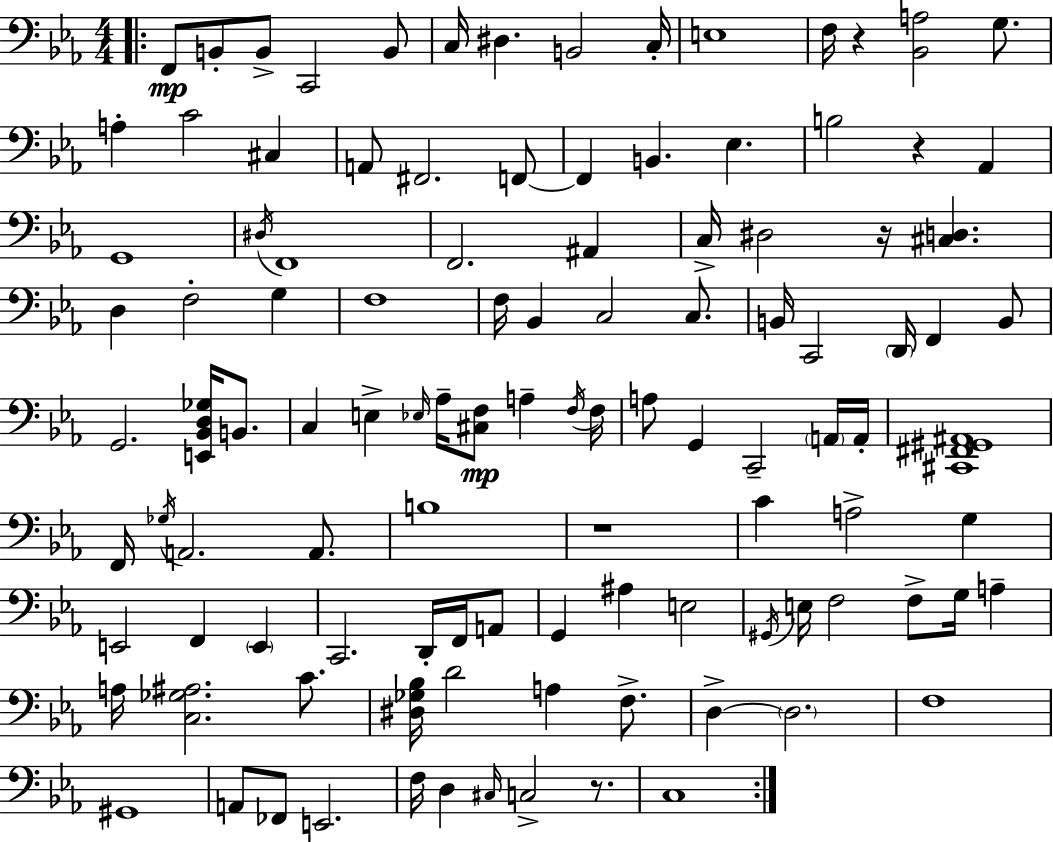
{
  \clef bass
  \numericTimeSignature
  \time 4/4
  \key c \minor
  \repeat volta 2 { \bar ".|:" f,8\mp b,8-. b,8-> c,2 b,8 | c16 dis4. b,2 c16-. | e1 | f16 r4 <bes, a>2 g8. | \break a4-. c'2 cis4 | a,8 fis,2. f,8~ | f,4 b,4. ees4. | b2 r4 aes,4 | \break g,1 | \acciaccatura { dis16 } f,1 | f,2. ais,4 | c16-> dis2 r16 <cis d>4. | \break d4 f2-. g4 | f1 | f16 bes,4 c2 c8. | b,16 c,2 \parenthesize d,16 f,4 b,8 | \break g,2. <e, bes, d ges>16 b,8. | c4 e4-> \grace { ees16 } aes16-- <cis f>8\mp a4-- \acciaccatura { f16 } f16 | a8 g,4 c,2-- \parenthesize a,16 a,16-. | <cis, fis, gis, ais,>1 | \break f,16 \acciaccatura { ges16 } a,2. a,8. | b1 | r1 | c'4 a2-> g4 | \break e,2 f,4 \parenthesize e,4 | c,2. d,16-. f,16 a,8 | g,4 ais4 e2 | \acciaccatura { gis,16 } e16 f2 f8-> g16 a4-- | \break a16 <c ges ais>2. c'8. | <dis ges bes>16 d'2 a4 f8.-> | d4->~ \parenthesize d2. | f1 | \break gis,1 | a,8 fes,8 e,2. | f16 d4 \grace { cis16 } c2-> r8. | c1 | \break }
}